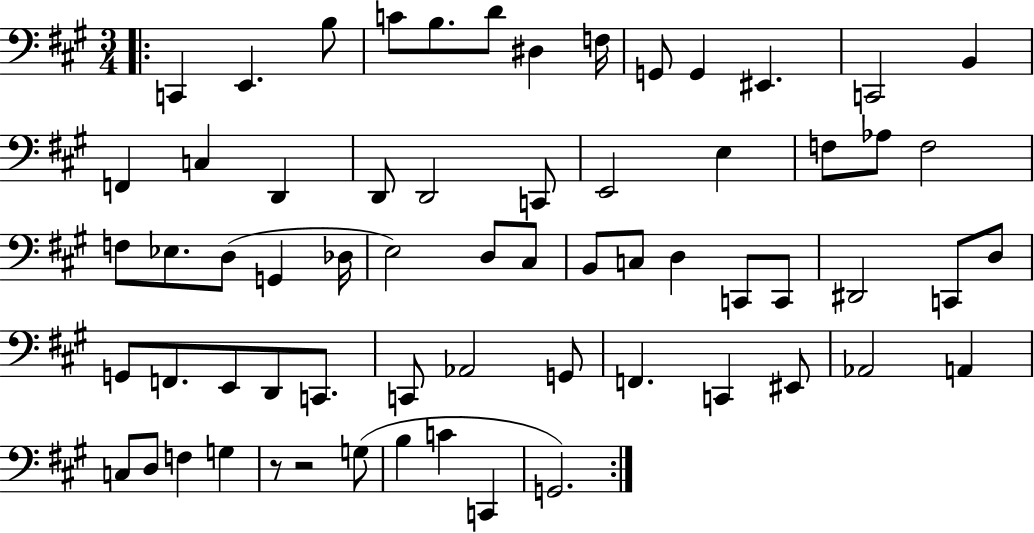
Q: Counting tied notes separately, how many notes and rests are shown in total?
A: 64